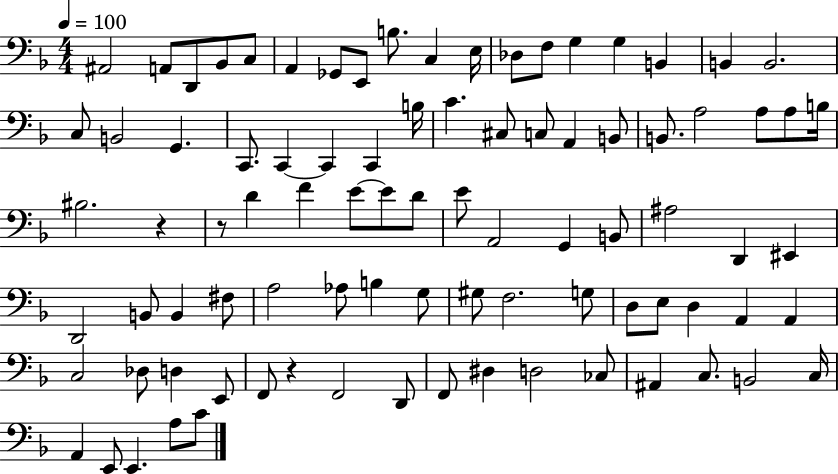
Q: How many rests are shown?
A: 3